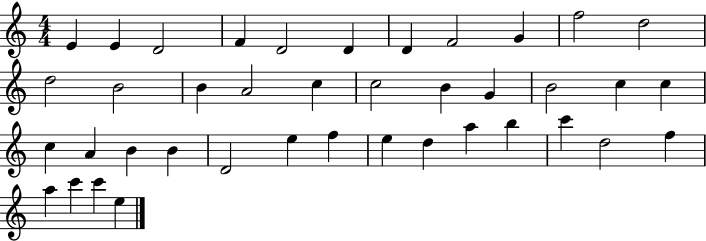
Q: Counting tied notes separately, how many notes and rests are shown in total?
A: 40